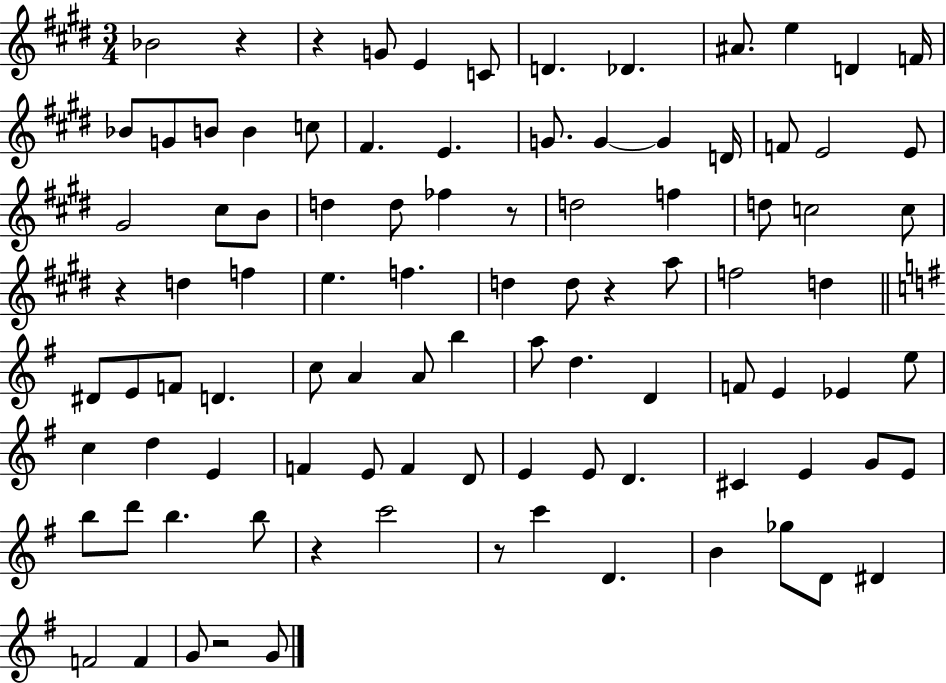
Bb4/h R/q R/q G4/e E4/q C4/e D4/q. Db4/q. A#4/e. E5/q D4/q F4/s Bb4/e G4/e B4/e B4/q C5/e F#4/q. E4/q. G4/e. G4/q G4/q D4/s F4/e E4/h E4/e G#4/h C#5/e B4/e D5/q D5/e Fb5/q R/e D5/h F5/q D5/e C5/h C5/e R/q D5/q F5/q E5/q. F5/q. D5/q D5/e R/q A5/e F5/h D5/q D#4/e E4/e F4/e D4/q. C5/e A4/q A4/e B5/q A5/e D5/q. D4/q F4/e E4/q Eb4/q E5/e C5/q D5/q E4/q F4/q E4/e F4/q D4/e E4/q E4/e D4/q. C#4/q E4/q G4/e E4/e B5/e D6/e B5/q. B5/e R/q C6/h R/e C6/q D4/q. B4/q Gb5/e D4/e D#4/q F4/h F4/q G4/e R/h G4/e